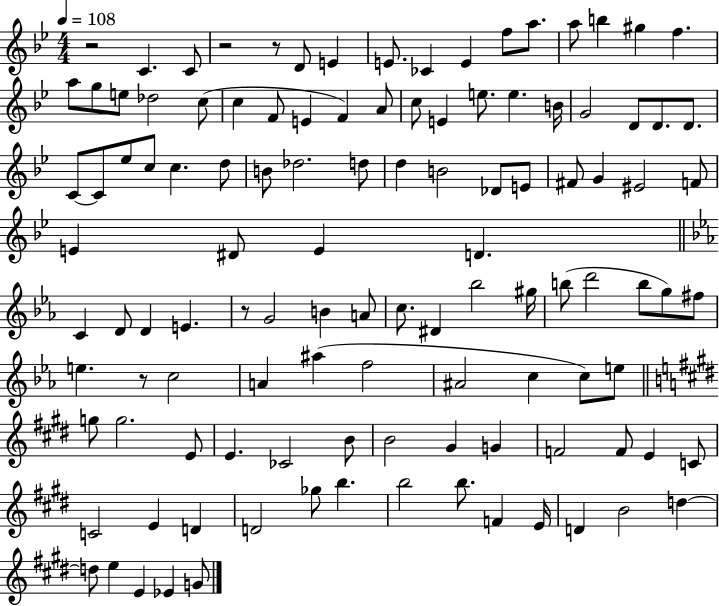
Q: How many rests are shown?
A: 5